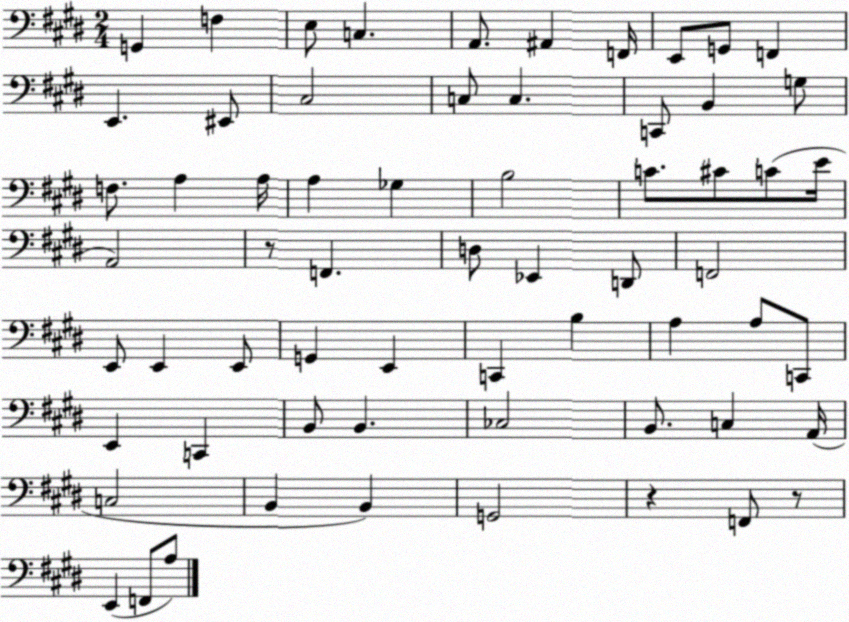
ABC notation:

X:1
T:
M:2/4
L:1/8
K:E clef=bass
=G,,2 =F,2 | E, =C,3 | A,,3/2 ^A,,2 =F,,/2 | E,, =G,, =F,,2 |
E,,3 ^E,, | C,4 | =C, =C,3 | =C,, B,,2 =G, |
=F,3/2 A,2 A,/2 | A,2 _G,2 | B,4 | =C3/2 ^C (=C E/2 |
A,,4) | z =F,,3 | =D, _E,,2 =D,, | =F,,4 |
E,, E,,2 E,, | =G,,2 E,,2 | =C,,2 B,2 | A,2 A, =C,, |
E,,2 =C,,2 | B,, B,,3 | _C,4 | B,,3/2 =C,2 (A,,/2 |
=C,4 | B,,2 B,,2) | =G,,4 | z2 =F,, z |
(E,,2 =F,, A,) |]